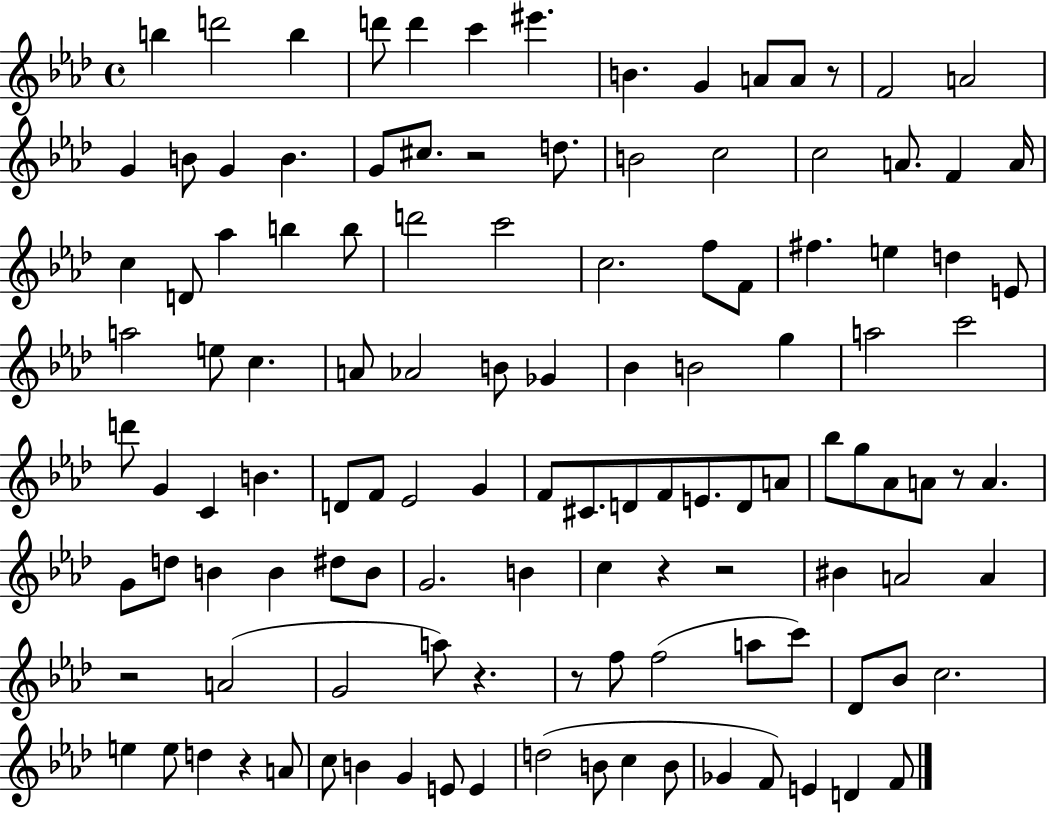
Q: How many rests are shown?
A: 9